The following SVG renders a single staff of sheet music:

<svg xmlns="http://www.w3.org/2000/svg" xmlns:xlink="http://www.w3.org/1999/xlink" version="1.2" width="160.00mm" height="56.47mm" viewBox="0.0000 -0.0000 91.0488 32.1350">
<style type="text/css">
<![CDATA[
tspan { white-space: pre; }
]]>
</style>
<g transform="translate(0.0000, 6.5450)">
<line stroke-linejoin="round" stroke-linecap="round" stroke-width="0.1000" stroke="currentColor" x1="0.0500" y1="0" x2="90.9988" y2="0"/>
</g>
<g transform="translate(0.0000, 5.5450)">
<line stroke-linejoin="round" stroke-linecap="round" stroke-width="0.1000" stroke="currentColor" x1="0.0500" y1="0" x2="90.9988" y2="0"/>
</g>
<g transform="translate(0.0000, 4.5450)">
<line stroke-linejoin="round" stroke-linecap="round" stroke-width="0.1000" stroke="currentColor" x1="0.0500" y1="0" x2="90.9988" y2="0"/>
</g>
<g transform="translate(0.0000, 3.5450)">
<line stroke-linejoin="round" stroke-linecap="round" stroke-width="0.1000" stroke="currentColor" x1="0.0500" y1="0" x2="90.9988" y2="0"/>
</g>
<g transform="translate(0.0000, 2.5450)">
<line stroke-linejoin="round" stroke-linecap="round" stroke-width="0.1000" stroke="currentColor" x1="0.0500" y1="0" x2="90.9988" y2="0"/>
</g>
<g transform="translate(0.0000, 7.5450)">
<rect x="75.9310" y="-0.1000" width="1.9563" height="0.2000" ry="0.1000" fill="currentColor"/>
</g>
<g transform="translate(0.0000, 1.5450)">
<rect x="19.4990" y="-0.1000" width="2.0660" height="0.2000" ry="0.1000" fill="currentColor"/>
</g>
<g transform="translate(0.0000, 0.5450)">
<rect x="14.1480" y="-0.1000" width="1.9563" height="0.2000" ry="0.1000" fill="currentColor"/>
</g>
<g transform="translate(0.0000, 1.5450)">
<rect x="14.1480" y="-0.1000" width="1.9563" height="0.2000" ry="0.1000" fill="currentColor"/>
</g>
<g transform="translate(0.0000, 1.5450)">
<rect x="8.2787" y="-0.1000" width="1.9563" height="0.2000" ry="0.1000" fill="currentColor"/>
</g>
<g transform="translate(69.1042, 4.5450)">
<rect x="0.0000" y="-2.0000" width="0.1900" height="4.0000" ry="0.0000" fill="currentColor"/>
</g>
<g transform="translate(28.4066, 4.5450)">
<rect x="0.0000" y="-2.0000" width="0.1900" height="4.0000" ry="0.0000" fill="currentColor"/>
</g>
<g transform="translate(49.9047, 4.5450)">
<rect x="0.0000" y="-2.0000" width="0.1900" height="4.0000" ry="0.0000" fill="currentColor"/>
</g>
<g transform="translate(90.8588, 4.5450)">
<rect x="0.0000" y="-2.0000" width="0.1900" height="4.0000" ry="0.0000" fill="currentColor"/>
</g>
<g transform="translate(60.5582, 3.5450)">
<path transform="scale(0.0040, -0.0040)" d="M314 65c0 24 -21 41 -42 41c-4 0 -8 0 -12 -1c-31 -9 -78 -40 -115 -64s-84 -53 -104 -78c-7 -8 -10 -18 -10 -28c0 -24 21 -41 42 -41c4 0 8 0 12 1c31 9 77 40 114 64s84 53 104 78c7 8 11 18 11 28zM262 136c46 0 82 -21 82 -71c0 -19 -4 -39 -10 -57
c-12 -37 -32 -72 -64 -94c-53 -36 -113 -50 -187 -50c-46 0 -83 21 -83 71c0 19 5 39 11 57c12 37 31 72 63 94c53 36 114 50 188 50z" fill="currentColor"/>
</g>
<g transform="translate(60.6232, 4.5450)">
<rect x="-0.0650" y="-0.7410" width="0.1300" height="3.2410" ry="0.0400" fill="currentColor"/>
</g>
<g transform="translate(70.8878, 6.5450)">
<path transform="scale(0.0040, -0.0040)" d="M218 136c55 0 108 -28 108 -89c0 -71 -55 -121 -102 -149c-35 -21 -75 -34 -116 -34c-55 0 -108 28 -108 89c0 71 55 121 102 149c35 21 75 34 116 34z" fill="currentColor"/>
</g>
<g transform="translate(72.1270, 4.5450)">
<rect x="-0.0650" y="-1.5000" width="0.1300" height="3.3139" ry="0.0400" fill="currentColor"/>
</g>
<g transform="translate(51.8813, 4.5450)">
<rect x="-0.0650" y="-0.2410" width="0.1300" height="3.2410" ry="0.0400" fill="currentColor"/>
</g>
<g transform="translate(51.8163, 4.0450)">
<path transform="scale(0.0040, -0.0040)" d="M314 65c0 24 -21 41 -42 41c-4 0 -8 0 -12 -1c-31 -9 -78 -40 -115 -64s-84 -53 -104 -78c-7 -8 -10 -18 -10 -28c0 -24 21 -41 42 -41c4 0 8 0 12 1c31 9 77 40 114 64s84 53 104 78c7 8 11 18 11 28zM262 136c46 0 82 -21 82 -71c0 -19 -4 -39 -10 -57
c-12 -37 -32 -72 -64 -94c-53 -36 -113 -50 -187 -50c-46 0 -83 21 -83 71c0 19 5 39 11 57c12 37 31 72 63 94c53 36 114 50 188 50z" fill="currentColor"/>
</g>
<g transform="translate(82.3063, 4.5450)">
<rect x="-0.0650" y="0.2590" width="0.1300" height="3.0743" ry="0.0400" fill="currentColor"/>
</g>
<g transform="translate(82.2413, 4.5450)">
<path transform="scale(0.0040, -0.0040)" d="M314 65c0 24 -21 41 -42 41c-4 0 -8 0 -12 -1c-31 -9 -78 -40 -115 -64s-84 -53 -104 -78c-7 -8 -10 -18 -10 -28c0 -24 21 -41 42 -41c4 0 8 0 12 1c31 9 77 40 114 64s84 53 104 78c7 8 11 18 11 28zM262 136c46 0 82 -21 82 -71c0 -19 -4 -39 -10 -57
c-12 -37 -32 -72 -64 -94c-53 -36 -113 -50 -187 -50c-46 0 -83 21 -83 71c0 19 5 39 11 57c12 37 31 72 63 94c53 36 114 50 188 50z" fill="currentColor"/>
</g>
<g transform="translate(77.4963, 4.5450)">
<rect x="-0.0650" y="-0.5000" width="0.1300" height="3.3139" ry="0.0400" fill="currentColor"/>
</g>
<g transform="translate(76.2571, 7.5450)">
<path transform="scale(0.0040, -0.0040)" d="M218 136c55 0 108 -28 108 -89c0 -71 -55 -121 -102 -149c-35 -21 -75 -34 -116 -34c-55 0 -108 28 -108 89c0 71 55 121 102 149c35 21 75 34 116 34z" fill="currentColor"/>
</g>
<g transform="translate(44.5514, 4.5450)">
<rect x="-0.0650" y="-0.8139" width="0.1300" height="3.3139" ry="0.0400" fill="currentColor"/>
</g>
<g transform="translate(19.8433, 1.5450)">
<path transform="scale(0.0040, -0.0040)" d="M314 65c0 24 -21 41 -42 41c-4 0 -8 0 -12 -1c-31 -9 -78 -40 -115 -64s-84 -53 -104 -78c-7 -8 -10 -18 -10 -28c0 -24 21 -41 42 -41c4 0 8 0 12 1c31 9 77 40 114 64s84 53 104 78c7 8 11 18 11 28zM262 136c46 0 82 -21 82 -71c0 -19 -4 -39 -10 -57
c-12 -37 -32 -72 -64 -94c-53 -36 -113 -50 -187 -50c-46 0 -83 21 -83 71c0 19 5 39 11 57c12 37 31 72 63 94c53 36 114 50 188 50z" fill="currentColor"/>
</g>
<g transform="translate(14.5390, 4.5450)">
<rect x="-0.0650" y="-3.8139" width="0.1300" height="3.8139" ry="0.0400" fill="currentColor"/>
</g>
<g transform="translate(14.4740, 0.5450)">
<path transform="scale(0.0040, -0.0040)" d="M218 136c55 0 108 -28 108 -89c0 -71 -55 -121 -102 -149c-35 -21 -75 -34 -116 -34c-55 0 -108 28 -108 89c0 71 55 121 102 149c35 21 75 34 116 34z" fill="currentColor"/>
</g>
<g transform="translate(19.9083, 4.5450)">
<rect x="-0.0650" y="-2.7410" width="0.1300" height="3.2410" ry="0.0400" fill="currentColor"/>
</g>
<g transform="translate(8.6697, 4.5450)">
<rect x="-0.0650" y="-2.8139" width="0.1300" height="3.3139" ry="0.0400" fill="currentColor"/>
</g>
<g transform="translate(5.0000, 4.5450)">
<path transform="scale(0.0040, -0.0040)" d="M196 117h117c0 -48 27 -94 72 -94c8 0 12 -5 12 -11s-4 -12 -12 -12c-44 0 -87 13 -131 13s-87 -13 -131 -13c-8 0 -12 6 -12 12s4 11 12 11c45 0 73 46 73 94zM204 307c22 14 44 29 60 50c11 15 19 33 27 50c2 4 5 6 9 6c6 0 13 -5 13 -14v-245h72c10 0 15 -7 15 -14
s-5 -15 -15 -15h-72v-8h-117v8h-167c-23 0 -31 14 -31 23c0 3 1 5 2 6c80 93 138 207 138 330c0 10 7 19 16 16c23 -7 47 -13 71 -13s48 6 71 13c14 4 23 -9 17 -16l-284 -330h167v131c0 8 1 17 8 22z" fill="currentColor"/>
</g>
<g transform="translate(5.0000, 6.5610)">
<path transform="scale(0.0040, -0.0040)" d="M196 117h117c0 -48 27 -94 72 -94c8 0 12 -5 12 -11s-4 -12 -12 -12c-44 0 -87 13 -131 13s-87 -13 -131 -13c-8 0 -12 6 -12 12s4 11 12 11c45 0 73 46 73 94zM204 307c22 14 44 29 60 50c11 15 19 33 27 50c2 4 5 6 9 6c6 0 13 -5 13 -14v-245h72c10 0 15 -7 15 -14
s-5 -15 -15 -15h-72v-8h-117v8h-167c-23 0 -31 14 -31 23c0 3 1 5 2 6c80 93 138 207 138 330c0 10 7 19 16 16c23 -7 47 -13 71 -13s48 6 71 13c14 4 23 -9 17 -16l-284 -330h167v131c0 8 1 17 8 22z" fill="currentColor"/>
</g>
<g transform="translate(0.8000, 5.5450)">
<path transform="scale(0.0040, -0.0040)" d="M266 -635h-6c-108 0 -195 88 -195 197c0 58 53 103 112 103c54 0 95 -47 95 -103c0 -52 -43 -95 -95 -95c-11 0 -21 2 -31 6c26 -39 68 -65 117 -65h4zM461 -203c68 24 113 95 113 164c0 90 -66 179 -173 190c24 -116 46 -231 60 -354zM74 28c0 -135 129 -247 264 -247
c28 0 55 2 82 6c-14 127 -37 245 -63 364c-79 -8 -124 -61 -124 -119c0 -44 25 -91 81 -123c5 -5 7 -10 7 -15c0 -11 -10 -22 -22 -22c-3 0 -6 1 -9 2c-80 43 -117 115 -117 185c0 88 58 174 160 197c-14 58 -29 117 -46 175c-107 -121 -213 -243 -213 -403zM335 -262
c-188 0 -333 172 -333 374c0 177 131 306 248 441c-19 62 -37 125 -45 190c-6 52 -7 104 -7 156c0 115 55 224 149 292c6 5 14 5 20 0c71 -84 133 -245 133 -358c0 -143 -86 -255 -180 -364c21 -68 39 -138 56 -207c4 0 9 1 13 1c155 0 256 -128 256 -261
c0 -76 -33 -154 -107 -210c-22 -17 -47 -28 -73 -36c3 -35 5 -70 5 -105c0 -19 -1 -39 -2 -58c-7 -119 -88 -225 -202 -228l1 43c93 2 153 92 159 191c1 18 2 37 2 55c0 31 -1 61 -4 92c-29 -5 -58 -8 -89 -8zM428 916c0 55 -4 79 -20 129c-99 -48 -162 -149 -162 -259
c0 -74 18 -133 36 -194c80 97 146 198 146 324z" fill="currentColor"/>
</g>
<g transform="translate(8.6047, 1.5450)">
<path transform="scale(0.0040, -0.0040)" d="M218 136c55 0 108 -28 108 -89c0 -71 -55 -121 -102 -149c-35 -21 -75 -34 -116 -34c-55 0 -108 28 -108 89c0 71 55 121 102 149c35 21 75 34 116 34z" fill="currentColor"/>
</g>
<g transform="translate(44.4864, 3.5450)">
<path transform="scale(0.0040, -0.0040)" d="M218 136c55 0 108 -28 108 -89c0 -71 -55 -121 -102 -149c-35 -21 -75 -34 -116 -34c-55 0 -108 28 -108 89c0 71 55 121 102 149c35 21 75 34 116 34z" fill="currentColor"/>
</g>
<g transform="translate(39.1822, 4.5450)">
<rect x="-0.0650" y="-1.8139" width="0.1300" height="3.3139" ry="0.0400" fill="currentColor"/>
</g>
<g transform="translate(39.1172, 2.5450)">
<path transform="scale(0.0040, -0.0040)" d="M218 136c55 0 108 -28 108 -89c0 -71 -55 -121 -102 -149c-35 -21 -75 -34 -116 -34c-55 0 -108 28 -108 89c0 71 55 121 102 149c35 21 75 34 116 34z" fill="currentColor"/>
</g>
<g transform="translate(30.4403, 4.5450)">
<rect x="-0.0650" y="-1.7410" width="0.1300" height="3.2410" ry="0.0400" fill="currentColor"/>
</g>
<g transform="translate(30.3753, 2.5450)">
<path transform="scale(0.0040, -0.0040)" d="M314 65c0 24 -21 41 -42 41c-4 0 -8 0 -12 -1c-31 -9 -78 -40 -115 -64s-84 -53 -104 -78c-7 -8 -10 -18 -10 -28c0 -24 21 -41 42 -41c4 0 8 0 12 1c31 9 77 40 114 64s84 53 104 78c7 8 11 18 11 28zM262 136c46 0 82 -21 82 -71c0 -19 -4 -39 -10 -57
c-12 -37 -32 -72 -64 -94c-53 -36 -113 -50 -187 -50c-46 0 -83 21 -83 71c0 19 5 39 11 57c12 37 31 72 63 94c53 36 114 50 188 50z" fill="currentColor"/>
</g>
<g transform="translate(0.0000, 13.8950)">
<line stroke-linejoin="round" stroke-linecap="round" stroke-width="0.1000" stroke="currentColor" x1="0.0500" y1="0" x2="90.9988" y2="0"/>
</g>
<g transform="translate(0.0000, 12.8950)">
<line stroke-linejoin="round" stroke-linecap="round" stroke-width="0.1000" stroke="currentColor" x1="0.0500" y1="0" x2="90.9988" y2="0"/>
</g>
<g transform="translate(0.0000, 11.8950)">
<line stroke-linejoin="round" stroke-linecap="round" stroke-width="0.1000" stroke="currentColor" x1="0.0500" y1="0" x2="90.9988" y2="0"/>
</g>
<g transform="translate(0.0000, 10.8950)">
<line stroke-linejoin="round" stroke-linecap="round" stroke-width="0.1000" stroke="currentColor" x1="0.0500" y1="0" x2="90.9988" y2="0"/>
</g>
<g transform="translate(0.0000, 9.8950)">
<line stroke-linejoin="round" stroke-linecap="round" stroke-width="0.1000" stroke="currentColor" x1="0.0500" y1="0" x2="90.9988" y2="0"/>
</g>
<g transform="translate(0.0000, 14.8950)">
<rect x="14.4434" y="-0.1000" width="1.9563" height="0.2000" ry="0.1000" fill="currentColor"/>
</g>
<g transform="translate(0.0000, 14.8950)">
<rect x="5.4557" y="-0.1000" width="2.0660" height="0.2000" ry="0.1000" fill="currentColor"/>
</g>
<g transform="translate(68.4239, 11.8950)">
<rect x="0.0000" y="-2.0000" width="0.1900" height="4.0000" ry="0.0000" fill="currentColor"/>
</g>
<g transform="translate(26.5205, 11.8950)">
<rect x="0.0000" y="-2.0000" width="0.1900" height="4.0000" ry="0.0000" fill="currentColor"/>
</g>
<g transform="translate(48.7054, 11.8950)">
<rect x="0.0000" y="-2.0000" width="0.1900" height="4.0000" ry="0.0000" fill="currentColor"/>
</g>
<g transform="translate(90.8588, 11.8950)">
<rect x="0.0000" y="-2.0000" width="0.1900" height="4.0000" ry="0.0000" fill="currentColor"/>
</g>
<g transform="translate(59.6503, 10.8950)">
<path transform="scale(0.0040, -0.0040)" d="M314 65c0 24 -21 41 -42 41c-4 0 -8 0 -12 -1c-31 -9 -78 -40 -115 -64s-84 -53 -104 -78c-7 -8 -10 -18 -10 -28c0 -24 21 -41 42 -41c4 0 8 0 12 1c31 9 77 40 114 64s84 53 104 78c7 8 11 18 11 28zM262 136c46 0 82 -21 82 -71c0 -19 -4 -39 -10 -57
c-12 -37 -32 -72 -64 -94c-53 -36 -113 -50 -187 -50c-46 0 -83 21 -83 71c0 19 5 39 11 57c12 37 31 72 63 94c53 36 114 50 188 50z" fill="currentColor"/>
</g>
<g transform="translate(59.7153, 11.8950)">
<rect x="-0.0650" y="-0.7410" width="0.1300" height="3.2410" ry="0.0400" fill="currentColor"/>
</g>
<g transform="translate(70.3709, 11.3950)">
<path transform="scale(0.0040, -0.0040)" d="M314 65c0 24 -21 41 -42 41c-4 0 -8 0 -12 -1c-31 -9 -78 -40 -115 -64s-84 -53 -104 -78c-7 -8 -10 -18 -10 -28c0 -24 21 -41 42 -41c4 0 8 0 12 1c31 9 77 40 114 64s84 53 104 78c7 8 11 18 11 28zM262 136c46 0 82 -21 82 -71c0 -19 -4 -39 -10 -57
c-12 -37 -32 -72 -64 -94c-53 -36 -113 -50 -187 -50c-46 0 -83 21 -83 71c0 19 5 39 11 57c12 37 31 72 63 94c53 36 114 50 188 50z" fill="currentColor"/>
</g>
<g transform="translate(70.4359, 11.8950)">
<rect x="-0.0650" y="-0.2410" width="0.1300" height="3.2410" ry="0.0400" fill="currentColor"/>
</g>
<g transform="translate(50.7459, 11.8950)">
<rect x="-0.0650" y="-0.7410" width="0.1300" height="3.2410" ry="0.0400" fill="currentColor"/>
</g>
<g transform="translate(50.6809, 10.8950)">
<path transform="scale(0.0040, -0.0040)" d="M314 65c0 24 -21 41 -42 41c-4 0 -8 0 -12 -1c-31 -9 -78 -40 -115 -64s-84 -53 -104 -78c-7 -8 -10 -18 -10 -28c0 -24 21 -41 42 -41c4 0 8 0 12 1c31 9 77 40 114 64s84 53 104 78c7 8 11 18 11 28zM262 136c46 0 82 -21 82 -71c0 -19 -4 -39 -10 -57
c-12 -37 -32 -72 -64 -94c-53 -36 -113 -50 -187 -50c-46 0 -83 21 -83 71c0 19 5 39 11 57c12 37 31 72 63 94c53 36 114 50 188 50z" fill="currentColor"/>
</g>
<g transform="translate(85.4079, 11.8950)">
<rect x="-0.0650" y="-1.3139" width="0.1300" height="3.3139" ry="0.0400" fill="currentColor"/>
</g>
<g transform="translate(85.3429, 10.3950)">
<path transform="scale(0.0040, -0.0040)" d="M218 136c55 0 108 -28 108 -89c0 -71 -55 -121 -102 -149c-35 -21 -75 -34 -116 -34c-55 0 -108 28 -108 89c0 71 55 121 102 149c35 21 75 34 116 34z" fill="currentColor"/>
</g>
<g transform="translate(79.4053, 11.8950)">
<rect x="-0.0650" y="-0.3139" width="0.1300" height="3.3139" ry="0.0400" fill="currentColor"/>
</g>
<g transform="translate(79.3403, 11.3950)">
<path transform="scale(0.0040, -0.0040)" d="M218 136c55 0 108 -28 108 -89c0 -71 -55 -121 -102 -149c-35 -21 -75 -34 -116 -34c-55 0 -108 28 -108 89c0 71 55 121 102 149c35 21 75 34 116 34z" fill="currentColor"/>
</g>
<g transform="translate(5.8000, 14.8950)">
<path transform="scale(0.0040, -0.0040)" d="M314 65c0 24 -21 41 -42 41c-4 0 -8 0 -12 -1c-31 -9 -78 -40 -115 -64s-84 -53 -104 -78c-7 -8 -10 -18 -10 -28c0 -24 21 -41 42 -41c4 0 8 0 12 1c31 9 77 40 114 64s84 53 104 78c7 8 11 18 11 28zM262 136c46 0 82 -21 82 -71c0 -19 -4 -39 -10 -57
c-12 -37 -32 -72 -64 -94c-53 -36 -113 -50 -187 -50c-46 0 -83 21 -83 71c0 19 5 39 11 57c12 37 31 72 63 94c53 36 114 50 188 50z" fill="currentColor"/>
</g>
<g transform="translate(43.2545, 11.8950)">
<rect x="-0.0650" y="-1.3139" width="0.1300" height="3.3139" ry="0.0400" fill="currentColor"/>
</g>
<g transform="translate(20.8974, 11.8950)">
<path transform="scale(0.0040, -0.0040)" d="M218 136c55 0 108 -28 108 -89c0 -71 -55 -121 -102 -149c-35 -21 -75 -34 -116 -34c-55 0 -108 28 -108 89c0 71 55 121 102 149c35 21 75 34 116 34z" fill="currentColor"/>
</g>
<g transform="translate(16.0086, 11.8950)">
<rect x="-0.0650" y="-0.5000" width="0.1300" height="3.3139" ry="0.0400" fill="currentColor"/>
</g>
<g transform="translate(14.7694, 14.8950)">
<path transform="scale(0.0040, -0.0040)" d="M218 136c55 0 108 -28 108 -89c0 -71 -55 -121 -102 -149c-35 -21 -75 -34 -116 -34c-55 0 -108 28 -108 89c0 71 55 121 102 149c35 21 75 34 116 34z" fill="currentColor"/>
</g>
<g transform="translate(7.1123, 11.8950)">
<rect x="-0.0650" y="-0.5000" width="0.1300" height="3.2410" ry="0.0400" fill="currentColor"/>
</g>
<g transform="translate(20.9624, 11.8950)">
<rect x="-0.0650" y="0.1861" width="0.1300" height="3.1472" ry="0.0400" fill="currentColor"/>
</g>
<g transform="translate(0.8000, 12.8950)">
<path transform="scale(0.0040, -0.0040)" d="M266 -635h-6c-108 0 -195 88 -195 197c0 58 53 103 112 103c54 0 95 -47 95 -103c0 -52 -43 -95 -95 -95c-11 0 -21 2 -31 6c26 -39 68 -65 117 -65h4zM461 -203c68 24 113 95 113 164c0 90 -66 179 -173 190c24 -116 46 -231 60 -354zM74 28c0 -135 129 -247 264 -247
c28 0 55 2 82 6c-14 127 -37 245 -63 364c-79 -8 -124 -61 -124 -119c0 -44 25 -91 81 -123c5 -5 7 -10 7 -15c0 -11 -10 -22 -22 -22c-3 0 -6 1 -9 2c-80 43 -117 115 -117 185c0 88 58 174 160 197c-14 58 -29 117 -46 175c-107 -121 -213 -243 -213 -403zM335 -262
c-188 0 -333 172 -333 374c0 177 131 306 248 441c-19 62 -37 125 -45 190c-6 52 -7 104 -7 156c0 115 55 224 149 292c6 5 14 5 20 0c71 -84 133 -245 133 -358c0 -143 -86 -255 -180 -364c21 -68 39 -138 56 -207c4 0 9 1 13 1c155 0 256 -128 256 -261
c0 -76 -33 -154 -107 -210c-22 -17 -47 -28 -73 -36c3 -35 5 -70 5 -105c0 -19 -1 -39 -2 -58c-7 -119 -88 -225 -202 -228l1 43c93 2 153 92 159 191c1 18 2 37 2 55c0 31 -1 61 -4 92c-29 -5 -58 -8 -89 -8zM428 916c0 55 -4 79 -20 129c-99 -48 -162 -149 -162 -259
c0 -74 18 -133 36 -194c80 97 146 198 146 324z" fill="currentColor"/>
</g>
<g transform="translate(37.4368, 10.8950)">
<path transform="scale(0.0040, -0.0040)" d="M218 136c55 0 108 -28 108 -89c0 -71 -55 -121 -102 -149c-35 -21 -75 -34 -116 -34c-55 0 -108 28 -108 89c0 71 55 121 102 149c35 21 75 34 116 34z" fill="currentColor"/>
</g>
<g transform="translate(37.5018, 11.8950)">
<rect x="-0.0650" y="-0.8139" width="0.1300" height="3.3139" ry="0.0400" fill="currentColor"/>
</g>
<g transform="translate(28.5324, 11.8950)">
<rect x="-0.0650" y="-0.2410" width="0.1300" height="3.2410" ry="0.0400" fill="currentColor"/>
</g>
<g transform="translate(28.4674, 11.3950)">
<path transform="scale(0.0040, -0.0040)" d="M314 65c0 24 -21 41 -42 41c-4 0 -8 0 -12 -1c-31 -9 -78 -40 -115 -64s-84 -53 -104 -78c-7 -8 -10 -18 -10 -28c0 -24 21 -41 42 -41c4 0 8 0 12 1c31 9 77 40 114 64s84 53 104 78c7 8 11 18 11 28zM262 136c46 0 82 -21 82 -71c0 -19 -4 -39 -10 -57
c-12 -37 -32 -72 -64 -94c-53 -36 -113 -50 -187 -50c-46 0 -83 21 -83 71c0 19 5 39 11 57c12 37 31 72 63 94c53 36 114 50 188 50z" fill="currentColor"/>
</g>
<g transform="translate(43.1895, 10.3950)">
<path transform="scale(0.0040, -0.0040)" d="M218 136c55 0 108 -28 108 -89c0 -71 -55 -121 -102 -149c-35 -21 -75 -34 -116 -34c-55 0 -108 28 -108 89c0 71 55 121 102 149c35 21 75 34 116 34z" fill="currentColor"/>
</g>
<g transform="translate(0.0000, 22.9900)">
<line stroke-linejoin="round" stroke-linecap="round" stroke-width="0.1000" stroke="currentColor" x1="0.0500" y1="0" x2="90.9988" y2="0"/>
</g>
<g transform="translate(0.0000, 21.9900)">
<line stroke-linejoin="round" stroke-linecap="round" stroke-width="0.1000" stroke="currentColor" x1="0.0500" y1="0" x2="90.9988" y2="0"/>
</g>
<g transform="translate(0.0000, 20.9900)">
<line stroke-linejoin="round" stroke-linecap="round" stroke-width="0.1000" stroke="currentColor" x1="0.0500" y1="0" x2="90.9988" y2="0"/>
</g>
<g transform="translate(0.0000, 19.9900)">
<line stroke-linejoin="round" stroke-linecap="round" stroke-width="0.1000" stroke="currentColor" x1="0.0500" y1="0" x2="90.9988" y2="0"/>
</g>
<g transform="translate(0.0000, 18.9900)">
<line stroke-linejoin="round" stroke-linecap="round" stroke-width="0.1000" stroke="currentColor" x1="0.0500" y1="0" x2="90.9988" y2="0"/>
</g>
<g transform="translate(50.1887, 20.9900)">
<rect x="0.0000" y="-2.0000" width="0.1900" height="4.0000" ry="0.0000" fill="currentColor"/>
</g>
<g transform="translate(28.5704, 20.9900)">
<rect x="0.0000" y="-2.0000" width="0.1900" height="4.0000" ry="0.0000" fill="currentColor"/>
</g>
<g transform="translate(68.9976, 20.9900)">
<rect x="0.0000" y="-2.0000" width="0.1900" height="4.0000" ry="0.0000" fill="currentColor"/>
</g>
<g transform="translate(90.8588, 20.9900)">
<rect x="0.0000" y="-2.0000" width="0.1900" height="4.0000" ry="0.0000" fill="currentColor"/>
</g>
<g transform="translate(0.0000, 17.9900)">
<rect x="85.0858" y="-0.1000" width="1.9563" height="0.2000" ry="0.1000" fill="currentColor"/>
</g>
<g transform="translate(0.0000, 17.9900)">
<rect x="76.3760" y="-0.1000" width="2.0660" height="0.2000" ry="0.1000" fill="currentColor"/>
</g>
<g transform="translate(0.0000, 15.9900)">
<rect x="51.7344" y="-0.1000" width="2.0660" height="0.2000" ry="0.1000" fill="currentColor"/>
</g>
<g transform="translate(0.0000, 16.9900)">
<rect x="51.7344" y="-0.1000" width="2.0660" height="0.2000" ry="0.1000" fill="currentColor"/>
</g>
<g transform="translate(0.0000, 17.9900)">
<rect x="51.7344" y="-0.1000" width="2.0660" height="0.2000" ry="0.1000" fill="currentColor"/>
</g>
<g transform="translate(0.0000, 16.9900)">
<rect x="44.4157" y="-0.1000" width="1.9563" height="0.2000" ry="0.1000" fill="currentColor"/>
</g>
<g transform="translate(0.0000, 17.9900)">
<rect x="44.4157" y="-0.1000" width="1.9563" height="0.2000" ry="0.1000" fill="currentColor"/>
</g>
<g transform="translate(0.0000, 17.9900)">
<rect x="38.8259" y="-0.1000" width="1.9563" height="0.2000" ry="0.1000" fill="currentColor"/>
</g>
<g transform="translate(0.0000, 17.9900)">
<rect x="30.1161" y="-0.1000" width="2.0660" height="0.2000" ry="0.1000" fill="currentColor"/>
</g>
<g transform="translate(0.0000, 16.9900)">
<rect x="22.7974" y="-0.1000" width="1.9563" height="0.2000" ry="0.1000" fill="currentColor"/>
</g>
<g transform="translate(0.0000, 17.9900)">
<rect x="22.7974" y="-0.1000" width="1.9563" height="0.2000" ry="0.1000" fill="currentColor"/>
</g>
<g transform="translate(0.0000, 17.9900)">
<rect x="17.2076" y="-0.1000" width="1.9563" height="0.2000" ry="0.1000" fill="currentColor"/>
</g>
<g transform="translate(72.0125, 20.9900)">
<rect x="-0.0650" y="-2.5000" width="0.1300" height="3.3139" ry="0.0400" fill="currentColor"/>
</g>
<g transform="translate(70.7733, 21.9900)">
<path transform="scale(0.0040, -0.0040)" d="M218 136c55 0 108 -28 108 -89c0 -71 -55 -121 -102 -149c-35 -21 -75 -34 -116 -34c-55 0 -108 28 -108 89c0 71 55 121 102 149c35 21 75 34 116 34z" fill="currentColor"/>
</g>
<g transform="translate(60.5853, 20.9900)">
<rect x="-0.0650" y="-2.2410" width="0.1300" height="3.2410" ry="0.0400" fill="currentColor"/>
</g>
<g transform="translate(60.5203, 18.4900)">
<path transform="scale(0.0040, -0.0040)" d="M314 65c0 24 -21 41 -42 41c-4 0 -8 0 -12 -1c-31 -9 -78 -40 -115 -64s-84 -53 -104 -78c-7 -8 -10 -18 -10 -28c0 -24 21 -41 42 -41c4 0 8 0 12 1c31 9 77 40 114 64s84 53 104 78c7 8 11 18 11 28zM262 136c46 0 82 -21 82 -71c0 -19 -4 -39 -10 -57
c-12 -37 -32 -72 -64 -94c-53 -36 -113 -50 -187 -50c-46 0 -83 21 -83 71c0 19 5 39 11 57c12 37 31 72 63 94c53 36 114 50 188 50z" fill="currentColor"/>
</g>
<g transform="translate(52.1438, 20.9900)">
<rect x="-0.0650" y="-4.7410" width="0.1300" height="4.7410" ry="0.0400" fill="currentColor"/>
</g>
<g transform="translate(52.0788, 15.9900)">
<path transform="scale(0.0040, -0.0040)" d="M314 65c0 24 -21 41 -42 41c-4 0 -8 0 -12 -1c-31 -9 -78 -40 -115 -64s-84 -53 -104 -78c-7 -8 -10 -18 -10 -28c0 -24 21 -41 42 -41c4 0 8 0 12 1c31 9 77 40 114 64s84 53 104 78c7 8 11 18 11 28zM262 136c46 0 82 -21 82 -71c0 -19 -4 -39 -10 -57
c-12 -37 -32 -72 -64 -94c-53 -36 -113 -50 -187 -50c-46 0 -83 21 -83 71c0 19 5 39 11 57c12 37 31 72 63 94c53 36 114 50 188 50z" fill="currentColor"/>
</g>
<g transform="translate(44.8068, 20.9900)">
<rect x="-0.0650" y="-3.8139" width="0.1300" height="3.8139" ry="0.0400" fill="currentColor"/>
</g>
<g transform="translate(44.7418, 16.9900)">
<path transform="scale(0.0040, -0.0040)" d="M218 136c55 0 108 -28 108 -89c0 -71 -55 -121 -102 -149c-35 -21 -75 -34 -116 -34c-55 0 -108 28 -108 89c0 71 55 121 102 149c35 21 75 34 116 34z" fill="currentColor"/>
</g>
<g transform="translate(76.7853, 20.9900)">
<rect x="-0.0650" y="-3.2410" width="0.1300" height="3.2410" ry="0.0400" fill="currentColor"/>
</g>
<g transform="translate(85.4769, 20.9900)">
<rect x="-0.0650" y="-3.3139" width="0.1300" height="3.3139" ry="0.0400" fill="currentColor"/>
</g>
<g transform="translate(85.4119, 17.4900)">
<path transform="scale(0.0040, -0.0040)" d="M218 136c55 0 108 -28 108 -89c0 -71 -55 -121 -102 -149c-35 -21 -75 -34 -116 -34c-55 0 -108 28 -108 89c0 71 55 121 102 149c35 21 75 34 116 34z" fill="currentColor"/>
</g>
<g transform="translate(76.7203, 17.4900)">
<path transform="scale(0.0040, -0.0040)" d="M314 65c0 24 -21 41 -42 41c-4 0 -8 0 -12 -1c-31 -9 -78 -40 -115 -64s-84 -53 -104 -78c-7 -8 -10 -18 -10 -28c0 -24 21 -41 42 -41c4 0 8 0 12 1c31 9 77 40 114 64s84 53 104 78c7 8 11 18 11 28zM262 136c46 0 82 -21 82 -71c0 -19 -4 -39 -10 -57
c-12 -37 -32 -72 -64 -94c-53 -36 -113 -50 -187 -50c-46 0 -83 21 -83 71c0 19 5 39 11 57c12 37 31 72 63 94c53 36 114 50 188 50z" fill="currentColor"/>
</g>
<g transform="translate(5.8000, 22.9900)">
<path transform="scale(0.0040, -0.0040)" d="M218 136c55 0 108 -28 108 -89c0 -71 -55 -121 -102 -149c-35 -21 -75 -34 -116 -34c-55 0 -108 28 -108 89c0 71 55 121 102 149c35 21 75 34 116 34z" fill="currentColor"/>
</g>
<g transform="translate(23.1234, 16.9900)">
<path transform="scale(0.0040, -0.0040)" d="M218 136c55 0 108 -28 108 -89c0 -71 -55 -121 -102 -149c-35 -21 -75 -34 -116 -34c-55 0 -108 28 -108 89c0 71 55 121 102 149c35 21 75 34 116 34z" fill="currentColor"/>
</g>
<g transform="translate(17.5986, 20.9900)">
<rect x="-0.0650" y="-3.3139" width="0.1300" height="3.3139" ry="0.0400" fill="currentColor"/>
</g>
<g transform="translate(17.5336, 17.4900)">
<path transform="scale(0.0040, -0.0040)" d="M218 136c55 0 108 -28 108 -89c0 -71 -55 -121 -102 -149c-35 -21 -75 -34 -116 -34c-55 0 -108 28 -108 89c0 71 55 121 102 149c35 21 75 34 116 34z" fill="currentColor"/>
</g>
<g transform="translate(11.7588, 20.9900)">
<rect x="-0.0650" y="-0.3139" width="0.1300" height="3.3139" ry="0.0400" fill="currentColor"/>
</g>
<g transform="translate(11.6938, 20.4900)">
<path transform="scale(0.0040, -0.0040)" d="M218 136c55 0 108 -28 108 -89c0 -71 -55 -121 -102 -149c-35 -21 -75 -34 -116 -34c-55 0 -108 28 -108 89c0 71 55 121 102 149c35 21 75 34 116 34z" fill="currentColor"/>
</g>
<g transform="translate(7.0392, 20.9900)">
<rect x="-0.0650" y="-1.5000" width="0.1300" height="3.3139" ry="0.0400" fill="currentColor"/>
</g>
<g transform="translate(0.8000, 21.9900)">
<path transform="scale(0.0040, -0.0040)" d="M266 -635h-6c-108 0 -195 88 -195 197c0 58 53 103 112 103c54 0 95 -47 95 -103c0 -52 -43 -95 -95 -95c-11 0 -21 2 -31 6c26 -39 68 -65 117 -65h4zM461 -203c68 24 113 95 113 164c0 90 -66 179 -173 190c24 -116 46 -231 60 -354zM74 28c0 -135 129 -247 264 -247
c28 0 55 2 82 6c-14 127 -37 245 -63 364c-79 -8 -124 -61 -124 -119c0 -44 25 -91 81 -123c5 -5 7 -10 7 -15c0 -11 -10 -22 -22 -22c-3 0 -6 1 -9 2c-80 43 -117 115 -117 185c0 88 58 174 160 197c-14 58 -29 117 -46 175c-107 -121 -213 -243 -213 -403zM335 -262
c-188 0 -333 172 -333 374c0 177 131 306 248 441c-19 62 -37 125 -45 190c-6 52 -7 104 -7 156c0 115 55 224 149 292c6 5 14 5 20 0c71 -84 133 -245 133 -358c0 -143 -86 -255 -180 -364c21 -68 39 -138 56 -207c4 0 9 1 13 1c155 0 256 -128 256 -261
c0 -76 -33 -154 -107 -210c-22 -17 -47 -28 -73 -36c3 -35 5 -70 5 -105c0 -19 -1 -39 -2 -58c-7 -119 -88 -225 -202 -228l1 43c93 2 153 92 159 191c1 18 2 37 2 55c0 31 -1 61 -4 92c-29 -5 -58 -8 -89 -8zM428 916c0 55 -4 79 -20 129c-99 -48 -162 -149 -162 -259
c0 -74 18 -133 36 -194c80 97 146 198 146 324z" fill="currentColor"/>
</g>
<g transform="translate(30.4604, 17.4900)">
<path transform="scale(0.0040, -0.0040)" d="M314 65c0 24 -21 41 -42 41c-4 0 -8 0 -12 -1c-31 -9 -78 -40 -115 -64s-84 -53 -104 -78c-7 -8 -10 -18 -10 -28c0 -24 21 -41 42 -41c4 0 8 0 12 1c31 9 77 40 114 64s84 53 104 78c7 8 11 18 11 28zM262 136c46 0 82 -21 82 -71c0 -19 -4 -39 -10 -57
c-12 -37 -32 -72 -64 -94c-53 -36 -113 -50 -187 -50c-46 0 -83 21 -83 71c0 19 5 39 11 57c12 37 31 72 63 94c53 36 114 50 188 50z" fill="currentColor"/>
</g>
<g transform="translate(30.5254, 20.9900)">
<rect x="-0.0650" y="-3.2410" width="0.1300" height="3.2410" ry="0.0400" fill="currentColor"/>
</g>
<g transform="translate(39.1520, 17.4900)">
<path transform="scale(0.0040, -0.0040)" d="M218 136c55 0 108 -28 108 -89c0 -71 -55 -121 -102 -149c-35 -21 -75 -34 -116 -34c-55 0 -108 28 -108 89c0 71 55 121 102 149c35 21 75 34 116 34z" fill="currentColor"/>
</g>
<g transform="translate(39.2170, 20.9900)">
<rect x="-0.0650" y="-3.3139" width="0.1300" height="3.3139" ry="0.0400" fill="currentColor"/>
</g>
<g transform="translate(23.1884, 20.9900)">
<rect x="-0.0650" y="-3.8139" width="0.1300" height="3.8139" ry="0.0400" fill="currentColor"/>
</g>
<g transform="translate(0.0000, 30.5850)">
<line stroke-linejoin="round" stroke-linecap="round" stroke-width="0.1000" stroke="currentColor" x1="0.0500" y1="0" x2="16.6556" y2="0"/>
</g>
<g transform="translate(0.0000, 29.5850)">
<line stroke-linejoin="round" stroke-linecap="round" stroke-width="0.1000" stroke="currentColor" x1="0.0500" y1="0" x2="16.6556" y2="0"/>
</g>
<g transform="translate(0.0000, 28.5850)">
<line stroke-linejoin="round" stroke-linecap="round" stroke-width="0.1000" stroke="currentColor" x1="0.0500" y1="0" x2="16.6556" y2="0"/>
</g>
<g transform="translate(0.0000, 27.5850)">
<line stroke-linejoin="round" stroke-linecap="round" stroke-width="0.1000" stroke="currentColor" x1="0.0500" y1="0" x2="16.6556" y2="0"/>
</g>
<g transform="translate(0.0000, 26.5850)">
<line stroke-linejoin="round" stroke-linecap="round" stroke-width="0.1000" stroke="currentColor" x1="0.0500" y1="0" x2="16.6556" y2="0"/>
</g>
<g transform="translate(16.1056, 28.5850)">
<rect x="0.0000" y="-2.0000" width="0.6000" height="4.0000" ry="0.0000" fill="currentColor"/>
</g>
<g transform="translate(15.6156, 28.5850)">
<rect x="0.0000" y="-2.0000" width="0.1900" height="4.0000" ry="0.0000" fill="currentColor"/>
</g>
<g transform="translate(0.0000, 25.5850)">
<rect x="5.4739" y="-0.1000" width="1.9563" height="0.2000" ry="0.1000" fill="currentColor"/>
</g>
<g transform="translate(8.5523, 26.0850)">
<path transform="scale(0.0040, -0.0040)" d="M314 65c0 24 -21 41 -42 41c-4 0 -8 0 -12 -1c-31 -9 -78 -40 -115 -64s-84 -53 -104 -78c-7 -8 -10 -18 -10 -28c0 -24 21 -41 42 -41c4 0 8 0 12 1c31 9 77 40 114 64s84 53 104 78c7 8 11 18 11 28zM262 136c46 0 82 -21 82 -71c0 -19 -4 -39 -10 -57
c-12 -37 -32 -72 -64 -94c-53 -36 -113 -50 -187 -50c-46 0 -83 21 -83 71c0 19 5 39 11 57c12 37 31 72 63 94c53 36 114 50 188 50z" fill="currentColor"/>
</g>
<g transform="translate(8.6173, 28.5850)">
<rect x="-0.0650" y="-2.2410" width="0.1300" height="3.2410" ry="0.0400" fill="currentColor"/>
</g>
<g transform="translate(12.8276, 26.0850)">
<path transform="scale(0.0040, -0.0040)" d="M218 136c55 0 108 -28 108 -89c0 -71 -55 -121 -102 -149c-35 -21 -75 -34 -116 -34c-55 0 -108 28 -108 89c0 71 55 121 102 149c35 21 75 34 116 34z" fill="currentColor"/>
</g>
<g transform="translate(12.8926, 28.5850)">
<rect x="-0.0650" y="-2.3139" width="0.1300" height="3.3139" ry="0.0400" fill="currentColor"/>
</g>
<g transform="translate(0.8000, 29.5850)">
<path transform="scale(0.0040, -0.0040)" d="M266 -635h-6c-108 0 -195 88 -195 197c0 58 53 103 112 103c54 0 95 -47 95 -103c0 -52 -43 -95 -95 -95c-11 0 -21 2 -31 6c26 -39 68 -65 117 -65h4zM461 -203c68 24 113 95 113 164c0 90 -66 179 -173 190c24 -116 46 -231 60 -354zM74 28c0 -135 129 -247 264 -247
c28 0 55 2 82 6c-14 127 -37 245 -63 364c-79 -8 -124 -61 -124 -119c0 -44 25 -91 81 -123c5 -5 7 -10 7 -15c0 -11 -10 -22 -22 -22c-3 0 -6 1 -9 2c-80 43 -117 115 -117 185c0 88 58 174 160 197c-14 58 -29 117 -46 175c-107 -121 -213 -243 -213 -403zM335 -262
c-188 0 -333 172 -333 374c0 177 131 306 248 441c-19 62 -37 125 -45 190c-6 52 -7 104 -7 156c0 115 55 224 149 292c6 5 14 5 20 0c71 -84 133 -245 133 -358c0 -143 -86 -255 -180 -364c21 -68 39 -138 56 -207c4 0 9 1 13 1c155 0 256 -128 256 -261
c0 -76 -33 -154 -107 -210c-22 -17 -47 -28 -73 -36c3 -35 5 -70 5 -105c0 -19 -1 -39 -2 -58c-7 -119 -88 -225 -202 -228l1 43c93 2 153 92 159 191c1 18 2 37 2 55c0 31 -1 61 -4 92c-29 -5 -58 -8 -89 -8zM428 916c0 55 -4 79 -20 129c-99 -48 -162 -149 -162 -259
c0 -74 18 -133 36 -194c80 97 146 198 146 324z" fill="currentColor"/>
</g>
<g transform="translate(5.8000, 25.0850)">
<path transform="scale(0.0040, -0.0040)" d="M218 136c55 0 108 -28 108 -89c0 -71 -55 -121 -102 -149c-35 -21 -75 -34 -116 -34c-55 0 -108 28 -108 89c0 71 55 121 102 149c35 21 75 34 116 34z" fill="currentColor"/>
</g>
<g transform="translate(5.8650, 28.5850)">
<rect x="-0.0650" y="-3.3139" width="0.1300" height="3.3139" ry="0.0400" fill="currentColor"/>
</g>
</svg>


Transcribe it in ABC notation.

X:1
T:
M:4/4
L:1/8
K:C
a2 c'2 a4 | f4 f2 d2 | c4 d4 | E2 C2 B4 |
C4 C2 B2 | c4 d2 e2 | d4 d4 | c4 c2 e2 |
E2 c2 b2 c'2 | b4 b2 c'2 | e'4 g4 | G2 b4 b2 |
b2 g4 g2 |]